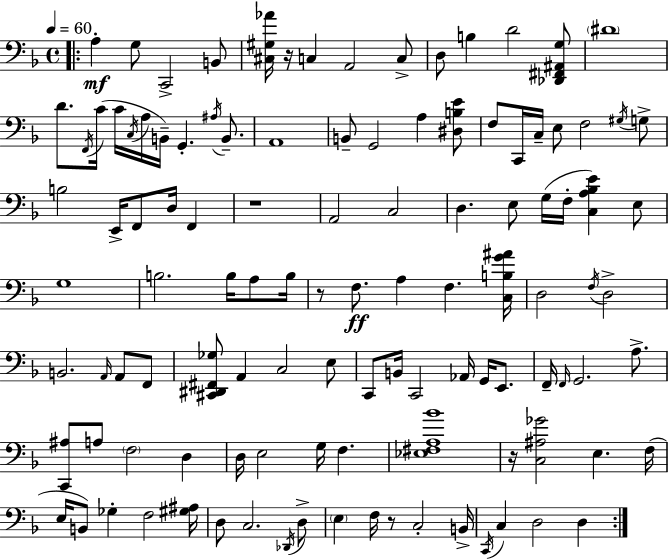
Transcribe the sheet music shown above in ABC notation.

X:1
T:
M:C
L:1/8
Q:1/4=60
K:Dm clef=bass
|: !mf!.A,2 G, !accent!C,,4 =B,, | [^C,^G,_A]/2 z/2 =C,2 =A,,4 !accent!=C, | D, =B,2 D4 [_D,,^F,,^A,,G,] | ^D8 |
D3/2 {/F,,/2} (C/2 C/2 {/C,/2} A,/2 !tenuto!=B,,/2) .G,,3 {/^A,/2} !tenuto!=B,,3/2 | A,,8 | !tenuto!=B,, G,,4 A,2 [^D,=B,E] | F, C,,/2 !tenuto!C,/2 E, F,4 {/^G,/2} !accent!=G, |
=B,4 !accent!E,,/2 F,, D,/2 F,,2 | z8 | A,,4 C,4 | D,3 E, (G,/2 .F,/2 [C,A,B,E]2) E, |
G,8 | =B,6 =B,/2 A, =B,/2 | z !ff!F,3/2 A,2 F,3 [C,=B,G^A]/2 | D,4 {/F,/2} !accent!D,4 |
=B,,6 {A,,/2} A,, F,, | [^C,,^D,,^F,,_G,] A,,2 =C,4 E, | C,, =B,,/2 C,,4 _A,,/2 G,,/2 E,,3/2 | !tenuto!F,,/2 {F,,/2} G,,6 !accent!A,3/2 |
[C,,^A,] =A, F,4 D,2 | D,/2 E,4 G,/2 F,3 | [_E,^F,A,B]8 | z/2 [C,^A,_G]4 E,3 (F,/2 |
E,/2 =B,,) ._G,2 F,4 [^G,^A,]/2 | D, C,6 {/_D,,/2} !accent!=D, | E,2 F,/2 z .C,4 !accent!=B,,/2 | {/C,,/2} C,2 D,4 D,2 :|